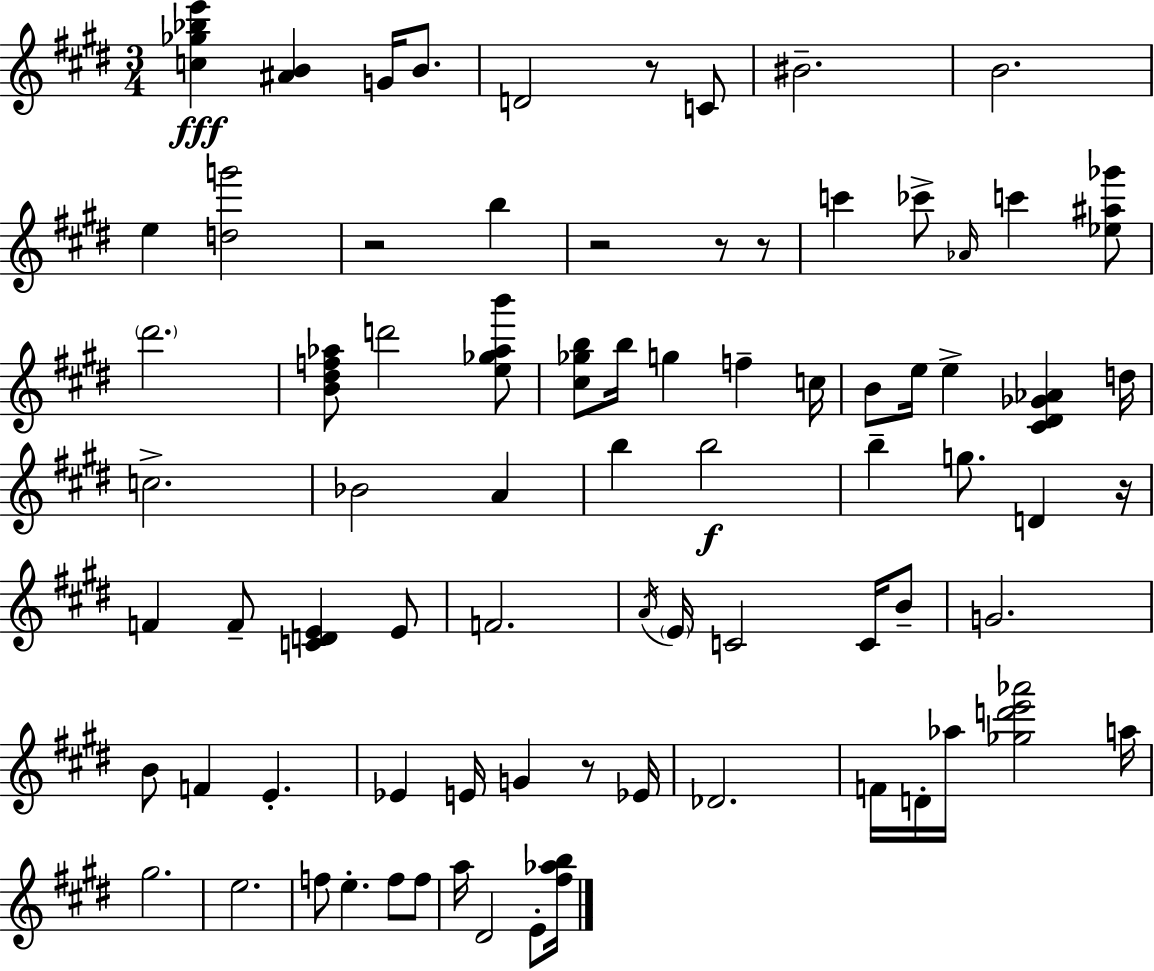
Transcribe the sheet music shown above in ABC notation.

X:1
T:
M:3/4
L:1/8
K:E
!fff![=c_g_be']2 [^A=B]2 =G/2 =B3/2 | =D4 z =C | !tenuto!^B6 | B6 |
e2 [=d=g']4 | z4 b2 | z4 z z | =c'2 !accent!_c' {_A/2} =c'2 [_e^a_g'] |
d'6 | [Bd=f_a] =d'4 [e_g_ab'] | [c_gb] b/2 =g2 !tenuto!=f2 =c/2 | B e/2 !accent!e2 [CD_G_A]2 =d/2 |
!accent!=c6 | _B4 A2 | b2 !f!b4 | !tenuto!b2 =g3/2 =D2 z/2 |
=F2 !tenuto!=F [=C=DE]2 E | =F6 | {/A/2} E/2 =C4 =C/2 !tenuto!B | =G6 |
B =F2 .E3 | _E2 =E/2 =G2 z _E/2 | _D6 | =F/2 .=D/2 _a/2 [_g=d'e'_a']4 =a/2 |
g6 | e6 | =f .e3 =f =f | a/2 D4 .E [f_ab]/2 |]